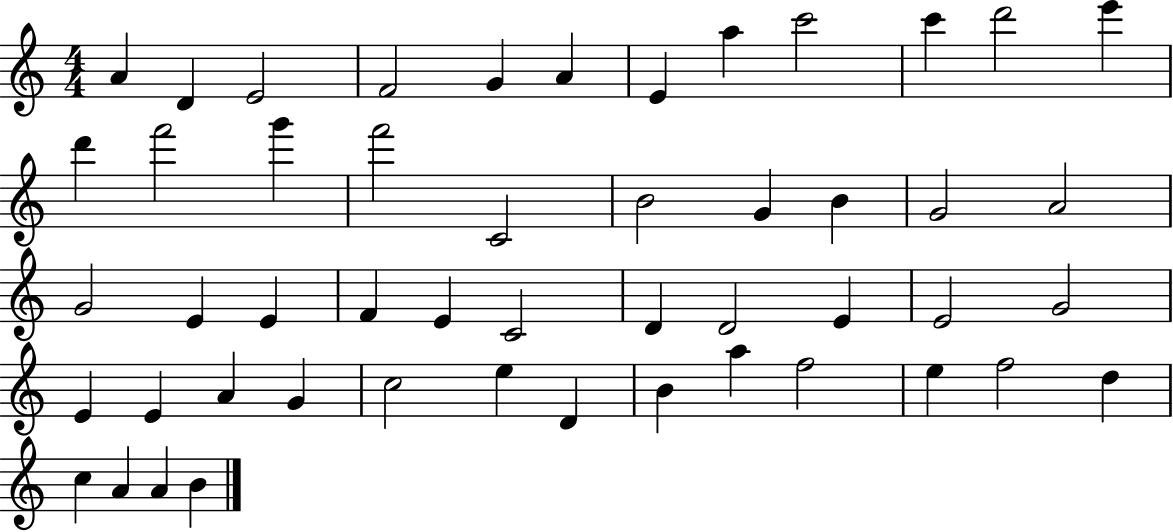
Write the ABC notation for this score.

X:1
T:
M:4/4
L:1/8
K:C
A2 D2 E4 | F4 G2 A2 | E2 a2 c'4 | c'2 d'4 e'2 |
d'2 f'4 g'2 | f'4 C4 | B4 G2 B2 | G4 A4 |
G4 E2 E2 | F2 E2 C4 | D2 D4 E2 | E4 G4 |
E2 E2 A2 G2 | c4 e2 D2 | B2 a2 f4 | e2 f4 d2 |
c2 A2 A2 B2 |]